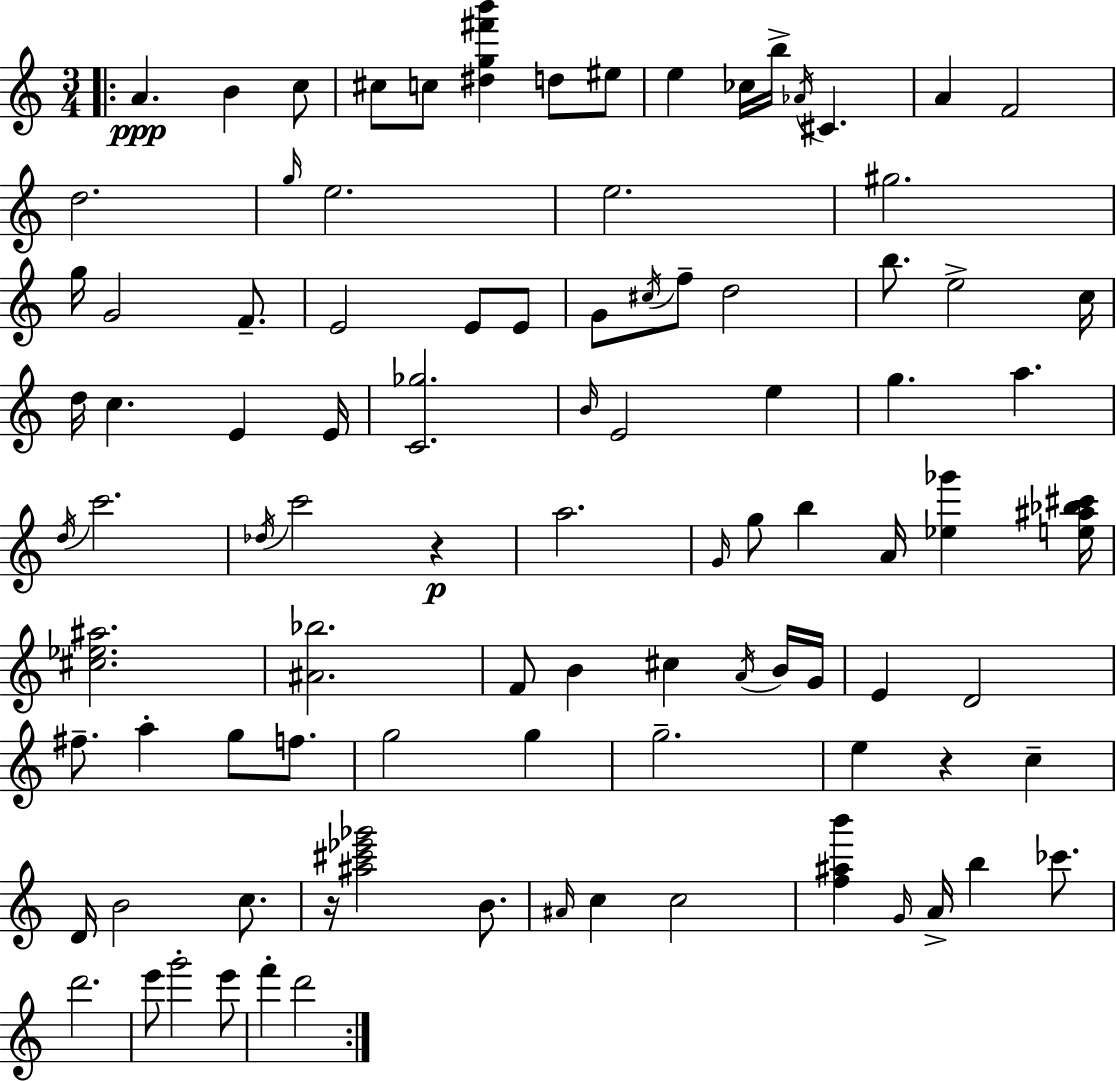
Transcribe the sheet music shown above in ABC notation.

X:1
T:
M:3/4
L:1/8
K:Am
|: !ppp!A3 B2 c | ^c =c [^dg^f'b']2 =d ^e | e2 _c/2 !accent!b/2 {/_A/2} ^C3 | A2 F4 |
d6 | {g/2} e6 | e6 | ^g6 |
g/2 G4 !tenuto!F3/2 | E4 E E | G {/^c/2} !tenuto!f d4 | b3/2 !accent!e4 c/2 |
d/2 c3 E2 E/2 | [C_g]6 | {B/2} E4 e2 | g3 a3 |
{/d/2} c'6 | {/_d/2} c'4 !p!z2 | a6 | {G/2} g b2 A/2 [_e_g']2 [=e^a_b^c']/2 |
[^c_e^a]6 | [^A_b]6 | F B2 ^c2 {/A/2} B/2 G/2 | E2 D4 |
!tenuto!^f3/2 .a2 g =f3/2 | g4 g2 | !tenuto!g6 | e2 z2 !tenuto!c2 |
D/2 B4 c3/2 | z/2 [^a^c'_e'_g']4 B3/2 | {^A/2} c2 c4 | [f^ab']2 {G/2} !accent!=A/2 b2 _c'3/2 |
d'6 | e' .g'4 e' | .f'2 d'4 :|